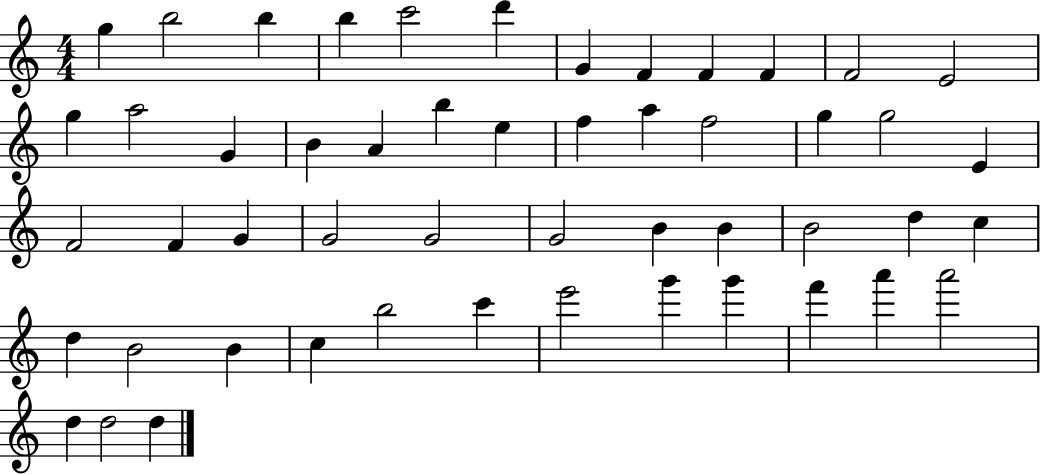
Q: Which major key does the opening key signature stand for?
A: C major